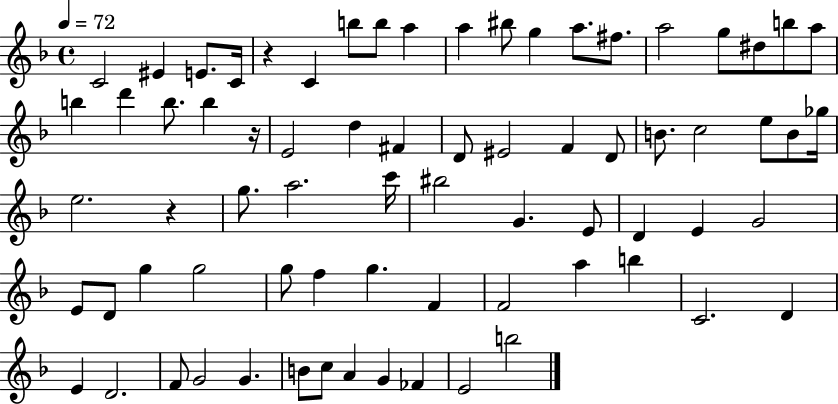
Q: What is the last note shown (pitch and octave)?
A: B5